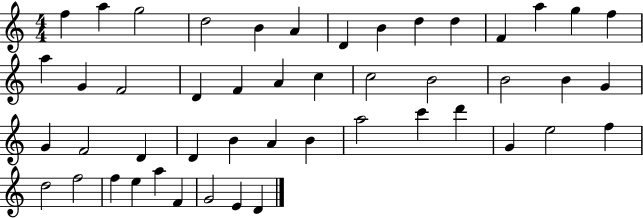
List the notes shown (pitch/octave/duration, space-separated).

F5/q A5/q G5/h D5/h B4/q A4/q D4/q B4/q D5/q D5/q F4/q A5/q G5/q F5/q A5/q G4/q F4/h D4/q F4/q A4/q C5/q C5/h B4/h B4/h B4/q G4/q G4/q F4/h D4/q D4/q B4/q A4/q B4/q A5/h C6/q D6/q G4/q E5/h F5/q D5/h F5/h F5/q E5/q A5/q F4/q G4/h E4/q D4/q